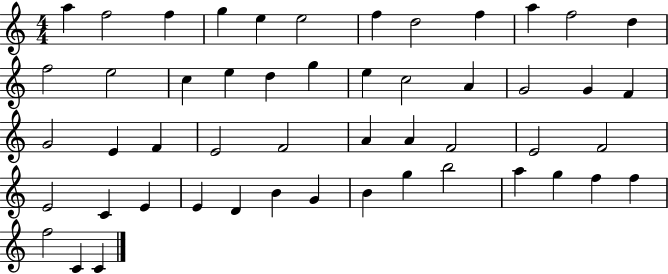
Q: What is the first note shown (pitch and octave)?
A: A5